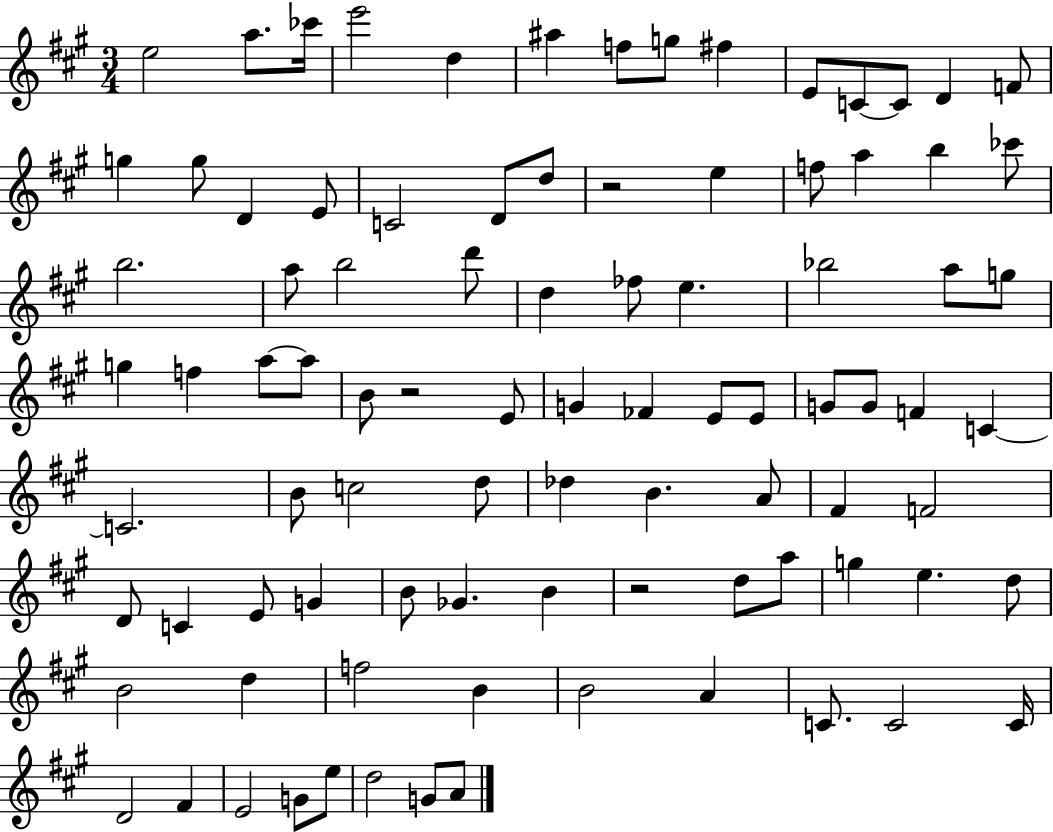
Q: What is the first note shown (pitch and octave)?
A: E5